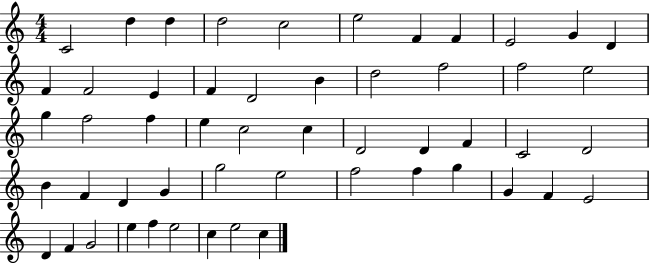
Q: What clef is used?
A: treble